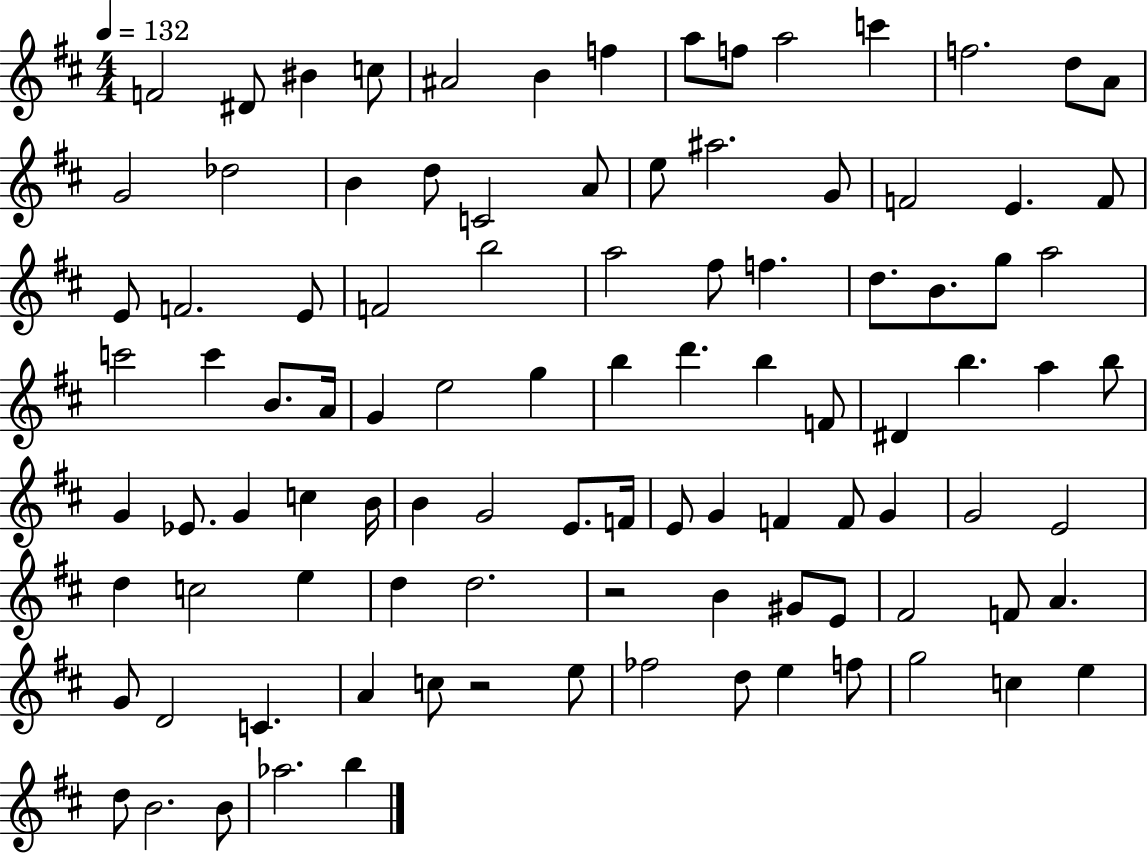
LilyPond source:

{
  \clef treble
  \numericTimeSignature
  \time 4/4
  \key d \major
  \tempo 4 = 132
  f'2 dis'8 bis'4 c''8 | ais'2 b'4 f''4 | a''8 f''8 a''2 c'''4 | f''2. d''8 a'8 | \break g'2 des''2 | b'4 d''8 c'2 a'8 | e''8 ais''2. g'8 | f'2 e'4. f'8 | \break e'8 f'2. e'8 | f'2 b''2 | a''2 fis''8 f''4. | d''8. b'8. g''8 a''2 | \break c'''2 c'''4 b'8. a'16 | g'4 e''2 g''4 | b''4 d'''4. b''4 f'8 | dis'4 b''4. a''4 b''8 | \break g'4 ees'8. g'4 c''4 b'16 | b'4 g'2 e'8. f'16 | e'8 g'4 f'4 f'8 g'4 | g'2 e'2 | \break d''4 c''2 e''4 | d''4 d''2. | r2 b'4 gis'8 e'8 | fis'2 f'8 a'4. | \break g'8 d'2 c'4. | a'4 c''8 r2 e''8 | fes''2 d''8 e''4 f''8 | g''2 c''4 e''4 | \break d''8 b'2. b'8 | aes''2. b''4 | \bar "|."
}